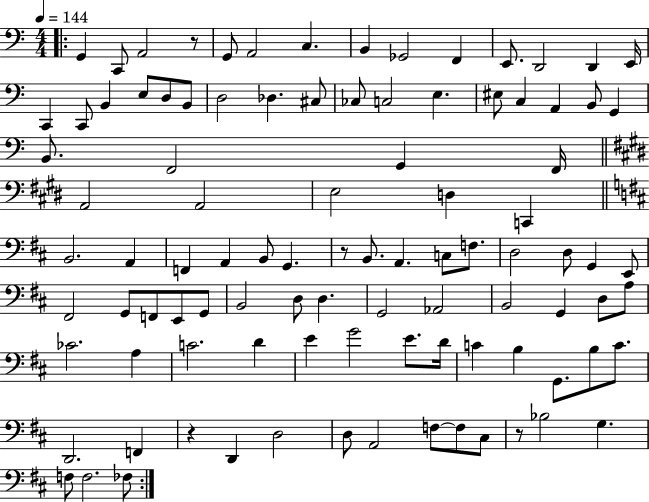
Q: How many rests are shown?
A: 4